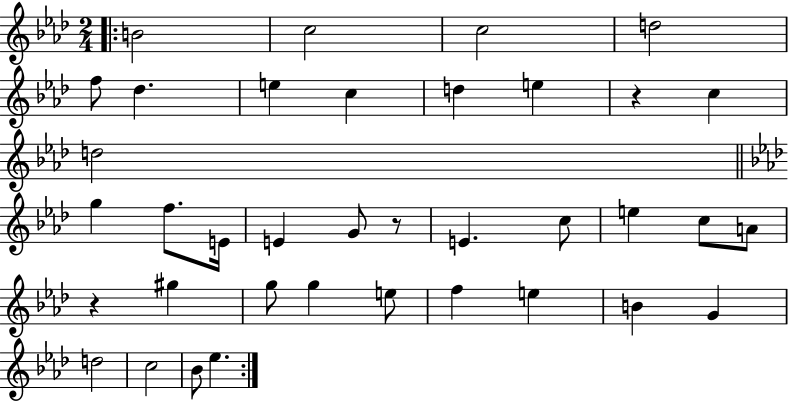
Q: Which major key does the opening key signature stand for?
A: Ab major